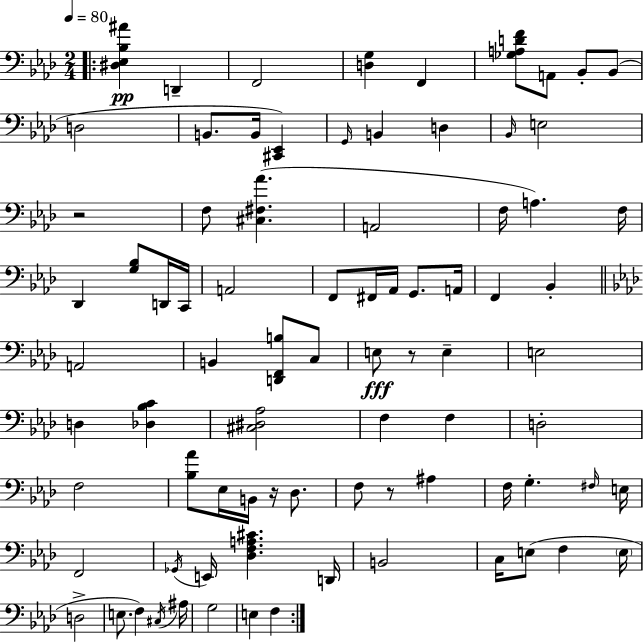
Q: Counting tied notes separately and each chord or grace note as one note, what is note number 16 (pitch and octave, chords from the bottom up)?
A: D3